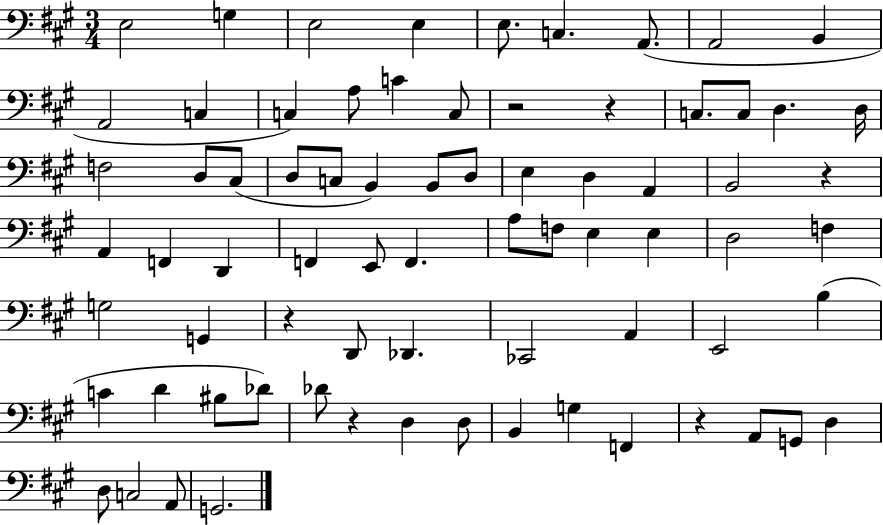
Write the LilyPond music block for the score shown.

{
  \clef bass
  \numericTimeSignature
  \time 3/4
  \key a \major
  e2 g4 | e2 e4 | e8. c4. a,8.( | a,2 b,4 | \break a,2 c4 | c4) a8 c'4 c8 | r2 r4 | c8. c8 d4. d16 | \break f2 d8 cis8( | d8 c8 b,4) b,8 d8 | e4 d4 a,4 | b,2 r4 | \break a,4 f,4 d,4 | f,4 e,8 f,4. | a8 f8 e4 e4 | d2 f4 | \break g2 g,4 | r4 d,8 des,4. | ces,2 a,4 | e,2 b4( | \break c'4 d'4 bis8 des'8) | des'8 r4 d4 d8 | b,4 g4 f,4 | r4 a,8 g,8 d4 | \break d8 c2 a,8 | g,2. | \bar "|."
}